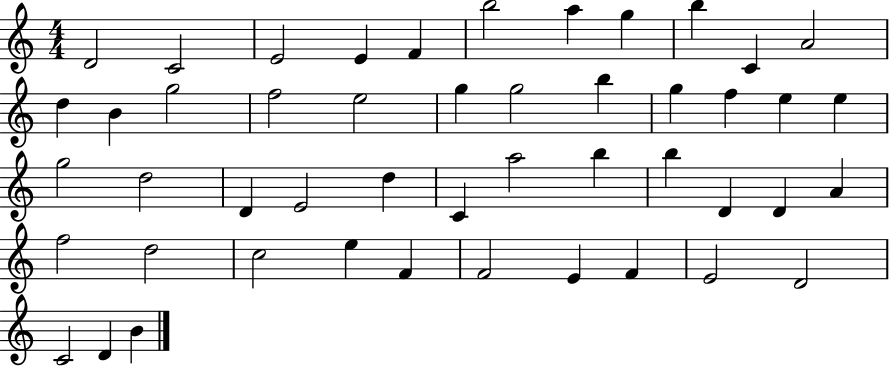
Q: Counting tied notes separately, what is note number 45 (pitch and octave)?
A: D4